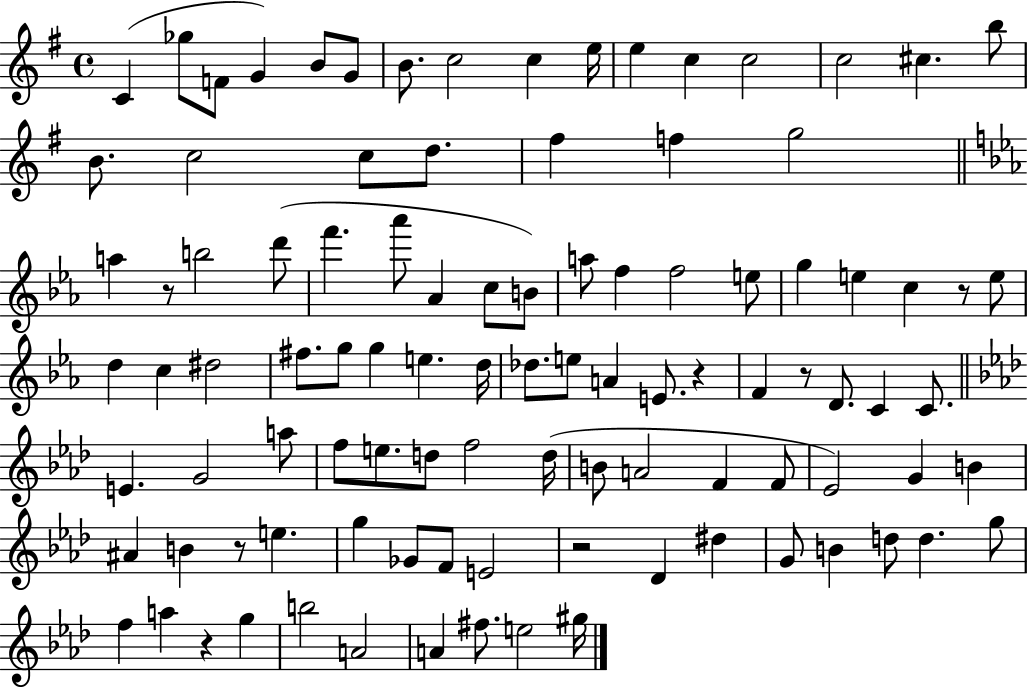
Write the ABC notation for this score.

X:1
T:
M:C
L:1/8
K:G
(C2 _g =F =G2) B =G | B3/2 c4 c2 e/2 | e2 c2 c4 | c4 ^c3 b |
B3/2 c4 c d3/2 | f2 =f2 g4 ||
K:Eb
=a2 z =b4 (d' | f'3 a' A2 c =B) | =a f2 f4 =e | g2 =e2 c2 z =e |
d2 c2 ^d4 | ^f3/2 g g2 =e3 d/2 | _d3/2 =e =A2 =E3/2 z2 | F2 z D3/2 C2 C3/2 ||
K:Fm
=E3 G4 =a | f =e3/2 =d f4 (=d/2 | =B =A4 F2 F | E4) G2 =B2 |
^A2 =B2 z =e3 | g2 _G F =E4 | z4 D2 ^d2 | G =B2 =d =d3 g |
f2 =a2 z2 g2 | =b4 =A4 | =A2 ^f3/2 =e4 ^g/2 |]